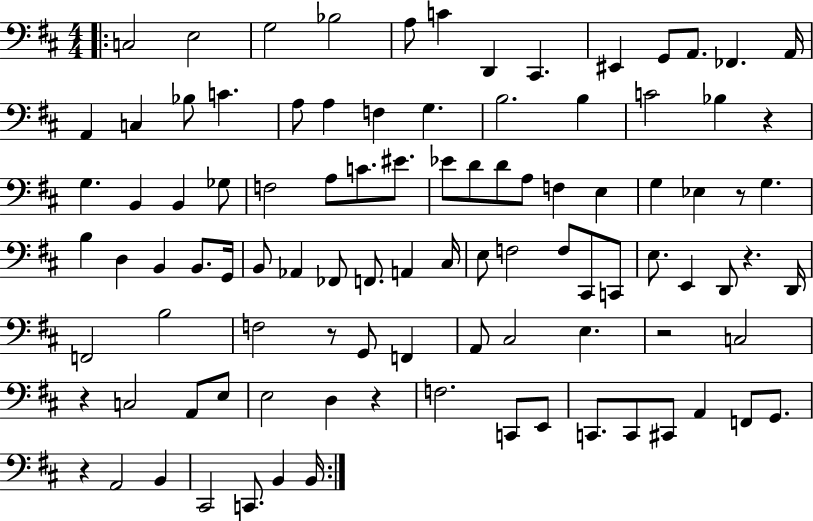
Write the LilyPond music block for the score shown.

{
  \clef bass
  \numericTimeSignature
  \time 4/4
  \key d \major
  \repeat volta 2 { \bar ".|:" c2 e2 | g2 bes2 | a8 c'4 d,4 cis,4. | eis,4 g,8 a,8. fes,4. a,16 | \break a,4 c4 bes8 c'4. | a8 a4 f4 g4. | b2. b4 | c'2 bes4 r4 | \break g4. b,4 b,4 ges8 | f2 a8 c'8. eis'8. | ees'8 d'8 d'8 a8 f4 e4 | g4 ees4 r8 g4. | \break b4 d4 b,4 b,8. g,16 | b,8 aes,4 fes,8 f,8. a,4 cis16 | e8 f2 f8 cis,8 c,8 | e8. e,4 d,8 r4. d,16 | \break f,2 b2 | f2 r8 g,8 f,4 | a,8 cis2 e4. | r2 c2 | \break r4 c2 a,8 e8 | e2 d4 r4 | f2. c,8 e,8 | c,8. c,8 cis,8 a,4 f,8 g,8. | \break r4 a,2 b,4 | cis,2 c,8. b,4 b,16 | }
}